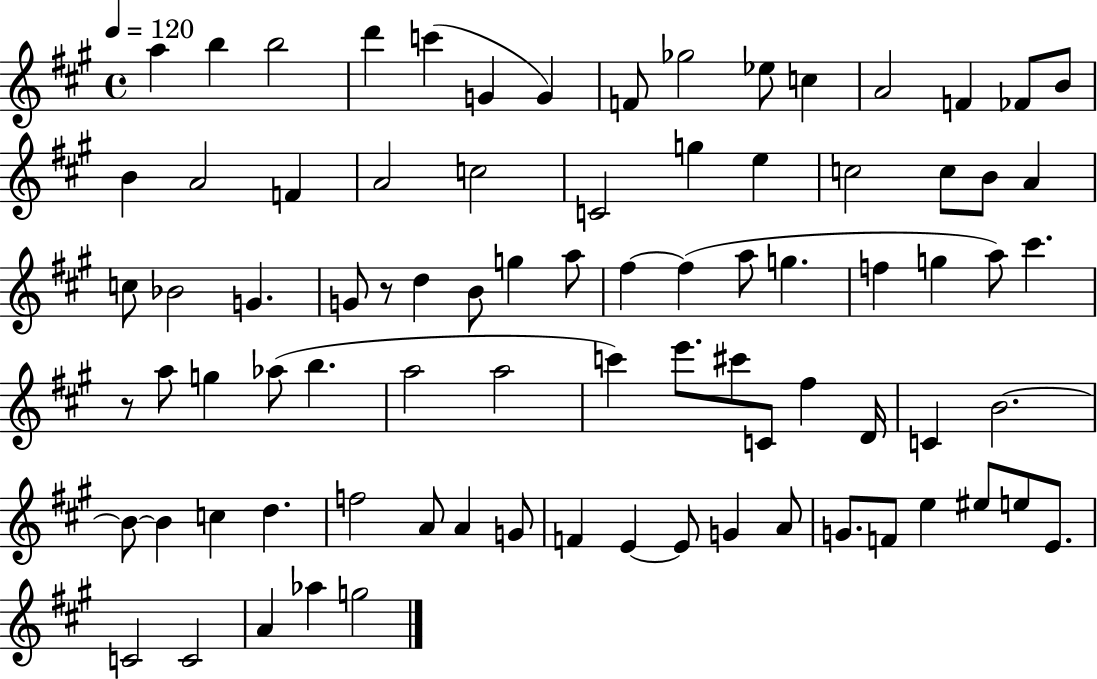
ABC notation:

X:1
T:
M:C
L:1/8
Q:1/4=120
K:A
a2 b2 b4 | d'2 (=c'2 =G2 =G2) | =F _g4 _e =c2 | A4 =F2 _F B |
B2 A4 =F2 | A4 =c4 | =C4 =g2 e2 | =c4 =c B A2 |
=c _B4 =G3 | =G z d2 B =g2 a | f2- (f2 a =g3 | =f2 =g2 a) c'3 |
z a =g2 (_a b3 | a4 a4 | =c'2) e'3/2 ^c' =C f2 D/2 | =C2 B6- |
B- B2 =c2 d3 | =f4 A A2 =G | =F2 E2- E =G2 A | =G3/2 =F e2 ^e =e =E3/2 |
=C4 =C4 | A2 _a2 =g4 |]